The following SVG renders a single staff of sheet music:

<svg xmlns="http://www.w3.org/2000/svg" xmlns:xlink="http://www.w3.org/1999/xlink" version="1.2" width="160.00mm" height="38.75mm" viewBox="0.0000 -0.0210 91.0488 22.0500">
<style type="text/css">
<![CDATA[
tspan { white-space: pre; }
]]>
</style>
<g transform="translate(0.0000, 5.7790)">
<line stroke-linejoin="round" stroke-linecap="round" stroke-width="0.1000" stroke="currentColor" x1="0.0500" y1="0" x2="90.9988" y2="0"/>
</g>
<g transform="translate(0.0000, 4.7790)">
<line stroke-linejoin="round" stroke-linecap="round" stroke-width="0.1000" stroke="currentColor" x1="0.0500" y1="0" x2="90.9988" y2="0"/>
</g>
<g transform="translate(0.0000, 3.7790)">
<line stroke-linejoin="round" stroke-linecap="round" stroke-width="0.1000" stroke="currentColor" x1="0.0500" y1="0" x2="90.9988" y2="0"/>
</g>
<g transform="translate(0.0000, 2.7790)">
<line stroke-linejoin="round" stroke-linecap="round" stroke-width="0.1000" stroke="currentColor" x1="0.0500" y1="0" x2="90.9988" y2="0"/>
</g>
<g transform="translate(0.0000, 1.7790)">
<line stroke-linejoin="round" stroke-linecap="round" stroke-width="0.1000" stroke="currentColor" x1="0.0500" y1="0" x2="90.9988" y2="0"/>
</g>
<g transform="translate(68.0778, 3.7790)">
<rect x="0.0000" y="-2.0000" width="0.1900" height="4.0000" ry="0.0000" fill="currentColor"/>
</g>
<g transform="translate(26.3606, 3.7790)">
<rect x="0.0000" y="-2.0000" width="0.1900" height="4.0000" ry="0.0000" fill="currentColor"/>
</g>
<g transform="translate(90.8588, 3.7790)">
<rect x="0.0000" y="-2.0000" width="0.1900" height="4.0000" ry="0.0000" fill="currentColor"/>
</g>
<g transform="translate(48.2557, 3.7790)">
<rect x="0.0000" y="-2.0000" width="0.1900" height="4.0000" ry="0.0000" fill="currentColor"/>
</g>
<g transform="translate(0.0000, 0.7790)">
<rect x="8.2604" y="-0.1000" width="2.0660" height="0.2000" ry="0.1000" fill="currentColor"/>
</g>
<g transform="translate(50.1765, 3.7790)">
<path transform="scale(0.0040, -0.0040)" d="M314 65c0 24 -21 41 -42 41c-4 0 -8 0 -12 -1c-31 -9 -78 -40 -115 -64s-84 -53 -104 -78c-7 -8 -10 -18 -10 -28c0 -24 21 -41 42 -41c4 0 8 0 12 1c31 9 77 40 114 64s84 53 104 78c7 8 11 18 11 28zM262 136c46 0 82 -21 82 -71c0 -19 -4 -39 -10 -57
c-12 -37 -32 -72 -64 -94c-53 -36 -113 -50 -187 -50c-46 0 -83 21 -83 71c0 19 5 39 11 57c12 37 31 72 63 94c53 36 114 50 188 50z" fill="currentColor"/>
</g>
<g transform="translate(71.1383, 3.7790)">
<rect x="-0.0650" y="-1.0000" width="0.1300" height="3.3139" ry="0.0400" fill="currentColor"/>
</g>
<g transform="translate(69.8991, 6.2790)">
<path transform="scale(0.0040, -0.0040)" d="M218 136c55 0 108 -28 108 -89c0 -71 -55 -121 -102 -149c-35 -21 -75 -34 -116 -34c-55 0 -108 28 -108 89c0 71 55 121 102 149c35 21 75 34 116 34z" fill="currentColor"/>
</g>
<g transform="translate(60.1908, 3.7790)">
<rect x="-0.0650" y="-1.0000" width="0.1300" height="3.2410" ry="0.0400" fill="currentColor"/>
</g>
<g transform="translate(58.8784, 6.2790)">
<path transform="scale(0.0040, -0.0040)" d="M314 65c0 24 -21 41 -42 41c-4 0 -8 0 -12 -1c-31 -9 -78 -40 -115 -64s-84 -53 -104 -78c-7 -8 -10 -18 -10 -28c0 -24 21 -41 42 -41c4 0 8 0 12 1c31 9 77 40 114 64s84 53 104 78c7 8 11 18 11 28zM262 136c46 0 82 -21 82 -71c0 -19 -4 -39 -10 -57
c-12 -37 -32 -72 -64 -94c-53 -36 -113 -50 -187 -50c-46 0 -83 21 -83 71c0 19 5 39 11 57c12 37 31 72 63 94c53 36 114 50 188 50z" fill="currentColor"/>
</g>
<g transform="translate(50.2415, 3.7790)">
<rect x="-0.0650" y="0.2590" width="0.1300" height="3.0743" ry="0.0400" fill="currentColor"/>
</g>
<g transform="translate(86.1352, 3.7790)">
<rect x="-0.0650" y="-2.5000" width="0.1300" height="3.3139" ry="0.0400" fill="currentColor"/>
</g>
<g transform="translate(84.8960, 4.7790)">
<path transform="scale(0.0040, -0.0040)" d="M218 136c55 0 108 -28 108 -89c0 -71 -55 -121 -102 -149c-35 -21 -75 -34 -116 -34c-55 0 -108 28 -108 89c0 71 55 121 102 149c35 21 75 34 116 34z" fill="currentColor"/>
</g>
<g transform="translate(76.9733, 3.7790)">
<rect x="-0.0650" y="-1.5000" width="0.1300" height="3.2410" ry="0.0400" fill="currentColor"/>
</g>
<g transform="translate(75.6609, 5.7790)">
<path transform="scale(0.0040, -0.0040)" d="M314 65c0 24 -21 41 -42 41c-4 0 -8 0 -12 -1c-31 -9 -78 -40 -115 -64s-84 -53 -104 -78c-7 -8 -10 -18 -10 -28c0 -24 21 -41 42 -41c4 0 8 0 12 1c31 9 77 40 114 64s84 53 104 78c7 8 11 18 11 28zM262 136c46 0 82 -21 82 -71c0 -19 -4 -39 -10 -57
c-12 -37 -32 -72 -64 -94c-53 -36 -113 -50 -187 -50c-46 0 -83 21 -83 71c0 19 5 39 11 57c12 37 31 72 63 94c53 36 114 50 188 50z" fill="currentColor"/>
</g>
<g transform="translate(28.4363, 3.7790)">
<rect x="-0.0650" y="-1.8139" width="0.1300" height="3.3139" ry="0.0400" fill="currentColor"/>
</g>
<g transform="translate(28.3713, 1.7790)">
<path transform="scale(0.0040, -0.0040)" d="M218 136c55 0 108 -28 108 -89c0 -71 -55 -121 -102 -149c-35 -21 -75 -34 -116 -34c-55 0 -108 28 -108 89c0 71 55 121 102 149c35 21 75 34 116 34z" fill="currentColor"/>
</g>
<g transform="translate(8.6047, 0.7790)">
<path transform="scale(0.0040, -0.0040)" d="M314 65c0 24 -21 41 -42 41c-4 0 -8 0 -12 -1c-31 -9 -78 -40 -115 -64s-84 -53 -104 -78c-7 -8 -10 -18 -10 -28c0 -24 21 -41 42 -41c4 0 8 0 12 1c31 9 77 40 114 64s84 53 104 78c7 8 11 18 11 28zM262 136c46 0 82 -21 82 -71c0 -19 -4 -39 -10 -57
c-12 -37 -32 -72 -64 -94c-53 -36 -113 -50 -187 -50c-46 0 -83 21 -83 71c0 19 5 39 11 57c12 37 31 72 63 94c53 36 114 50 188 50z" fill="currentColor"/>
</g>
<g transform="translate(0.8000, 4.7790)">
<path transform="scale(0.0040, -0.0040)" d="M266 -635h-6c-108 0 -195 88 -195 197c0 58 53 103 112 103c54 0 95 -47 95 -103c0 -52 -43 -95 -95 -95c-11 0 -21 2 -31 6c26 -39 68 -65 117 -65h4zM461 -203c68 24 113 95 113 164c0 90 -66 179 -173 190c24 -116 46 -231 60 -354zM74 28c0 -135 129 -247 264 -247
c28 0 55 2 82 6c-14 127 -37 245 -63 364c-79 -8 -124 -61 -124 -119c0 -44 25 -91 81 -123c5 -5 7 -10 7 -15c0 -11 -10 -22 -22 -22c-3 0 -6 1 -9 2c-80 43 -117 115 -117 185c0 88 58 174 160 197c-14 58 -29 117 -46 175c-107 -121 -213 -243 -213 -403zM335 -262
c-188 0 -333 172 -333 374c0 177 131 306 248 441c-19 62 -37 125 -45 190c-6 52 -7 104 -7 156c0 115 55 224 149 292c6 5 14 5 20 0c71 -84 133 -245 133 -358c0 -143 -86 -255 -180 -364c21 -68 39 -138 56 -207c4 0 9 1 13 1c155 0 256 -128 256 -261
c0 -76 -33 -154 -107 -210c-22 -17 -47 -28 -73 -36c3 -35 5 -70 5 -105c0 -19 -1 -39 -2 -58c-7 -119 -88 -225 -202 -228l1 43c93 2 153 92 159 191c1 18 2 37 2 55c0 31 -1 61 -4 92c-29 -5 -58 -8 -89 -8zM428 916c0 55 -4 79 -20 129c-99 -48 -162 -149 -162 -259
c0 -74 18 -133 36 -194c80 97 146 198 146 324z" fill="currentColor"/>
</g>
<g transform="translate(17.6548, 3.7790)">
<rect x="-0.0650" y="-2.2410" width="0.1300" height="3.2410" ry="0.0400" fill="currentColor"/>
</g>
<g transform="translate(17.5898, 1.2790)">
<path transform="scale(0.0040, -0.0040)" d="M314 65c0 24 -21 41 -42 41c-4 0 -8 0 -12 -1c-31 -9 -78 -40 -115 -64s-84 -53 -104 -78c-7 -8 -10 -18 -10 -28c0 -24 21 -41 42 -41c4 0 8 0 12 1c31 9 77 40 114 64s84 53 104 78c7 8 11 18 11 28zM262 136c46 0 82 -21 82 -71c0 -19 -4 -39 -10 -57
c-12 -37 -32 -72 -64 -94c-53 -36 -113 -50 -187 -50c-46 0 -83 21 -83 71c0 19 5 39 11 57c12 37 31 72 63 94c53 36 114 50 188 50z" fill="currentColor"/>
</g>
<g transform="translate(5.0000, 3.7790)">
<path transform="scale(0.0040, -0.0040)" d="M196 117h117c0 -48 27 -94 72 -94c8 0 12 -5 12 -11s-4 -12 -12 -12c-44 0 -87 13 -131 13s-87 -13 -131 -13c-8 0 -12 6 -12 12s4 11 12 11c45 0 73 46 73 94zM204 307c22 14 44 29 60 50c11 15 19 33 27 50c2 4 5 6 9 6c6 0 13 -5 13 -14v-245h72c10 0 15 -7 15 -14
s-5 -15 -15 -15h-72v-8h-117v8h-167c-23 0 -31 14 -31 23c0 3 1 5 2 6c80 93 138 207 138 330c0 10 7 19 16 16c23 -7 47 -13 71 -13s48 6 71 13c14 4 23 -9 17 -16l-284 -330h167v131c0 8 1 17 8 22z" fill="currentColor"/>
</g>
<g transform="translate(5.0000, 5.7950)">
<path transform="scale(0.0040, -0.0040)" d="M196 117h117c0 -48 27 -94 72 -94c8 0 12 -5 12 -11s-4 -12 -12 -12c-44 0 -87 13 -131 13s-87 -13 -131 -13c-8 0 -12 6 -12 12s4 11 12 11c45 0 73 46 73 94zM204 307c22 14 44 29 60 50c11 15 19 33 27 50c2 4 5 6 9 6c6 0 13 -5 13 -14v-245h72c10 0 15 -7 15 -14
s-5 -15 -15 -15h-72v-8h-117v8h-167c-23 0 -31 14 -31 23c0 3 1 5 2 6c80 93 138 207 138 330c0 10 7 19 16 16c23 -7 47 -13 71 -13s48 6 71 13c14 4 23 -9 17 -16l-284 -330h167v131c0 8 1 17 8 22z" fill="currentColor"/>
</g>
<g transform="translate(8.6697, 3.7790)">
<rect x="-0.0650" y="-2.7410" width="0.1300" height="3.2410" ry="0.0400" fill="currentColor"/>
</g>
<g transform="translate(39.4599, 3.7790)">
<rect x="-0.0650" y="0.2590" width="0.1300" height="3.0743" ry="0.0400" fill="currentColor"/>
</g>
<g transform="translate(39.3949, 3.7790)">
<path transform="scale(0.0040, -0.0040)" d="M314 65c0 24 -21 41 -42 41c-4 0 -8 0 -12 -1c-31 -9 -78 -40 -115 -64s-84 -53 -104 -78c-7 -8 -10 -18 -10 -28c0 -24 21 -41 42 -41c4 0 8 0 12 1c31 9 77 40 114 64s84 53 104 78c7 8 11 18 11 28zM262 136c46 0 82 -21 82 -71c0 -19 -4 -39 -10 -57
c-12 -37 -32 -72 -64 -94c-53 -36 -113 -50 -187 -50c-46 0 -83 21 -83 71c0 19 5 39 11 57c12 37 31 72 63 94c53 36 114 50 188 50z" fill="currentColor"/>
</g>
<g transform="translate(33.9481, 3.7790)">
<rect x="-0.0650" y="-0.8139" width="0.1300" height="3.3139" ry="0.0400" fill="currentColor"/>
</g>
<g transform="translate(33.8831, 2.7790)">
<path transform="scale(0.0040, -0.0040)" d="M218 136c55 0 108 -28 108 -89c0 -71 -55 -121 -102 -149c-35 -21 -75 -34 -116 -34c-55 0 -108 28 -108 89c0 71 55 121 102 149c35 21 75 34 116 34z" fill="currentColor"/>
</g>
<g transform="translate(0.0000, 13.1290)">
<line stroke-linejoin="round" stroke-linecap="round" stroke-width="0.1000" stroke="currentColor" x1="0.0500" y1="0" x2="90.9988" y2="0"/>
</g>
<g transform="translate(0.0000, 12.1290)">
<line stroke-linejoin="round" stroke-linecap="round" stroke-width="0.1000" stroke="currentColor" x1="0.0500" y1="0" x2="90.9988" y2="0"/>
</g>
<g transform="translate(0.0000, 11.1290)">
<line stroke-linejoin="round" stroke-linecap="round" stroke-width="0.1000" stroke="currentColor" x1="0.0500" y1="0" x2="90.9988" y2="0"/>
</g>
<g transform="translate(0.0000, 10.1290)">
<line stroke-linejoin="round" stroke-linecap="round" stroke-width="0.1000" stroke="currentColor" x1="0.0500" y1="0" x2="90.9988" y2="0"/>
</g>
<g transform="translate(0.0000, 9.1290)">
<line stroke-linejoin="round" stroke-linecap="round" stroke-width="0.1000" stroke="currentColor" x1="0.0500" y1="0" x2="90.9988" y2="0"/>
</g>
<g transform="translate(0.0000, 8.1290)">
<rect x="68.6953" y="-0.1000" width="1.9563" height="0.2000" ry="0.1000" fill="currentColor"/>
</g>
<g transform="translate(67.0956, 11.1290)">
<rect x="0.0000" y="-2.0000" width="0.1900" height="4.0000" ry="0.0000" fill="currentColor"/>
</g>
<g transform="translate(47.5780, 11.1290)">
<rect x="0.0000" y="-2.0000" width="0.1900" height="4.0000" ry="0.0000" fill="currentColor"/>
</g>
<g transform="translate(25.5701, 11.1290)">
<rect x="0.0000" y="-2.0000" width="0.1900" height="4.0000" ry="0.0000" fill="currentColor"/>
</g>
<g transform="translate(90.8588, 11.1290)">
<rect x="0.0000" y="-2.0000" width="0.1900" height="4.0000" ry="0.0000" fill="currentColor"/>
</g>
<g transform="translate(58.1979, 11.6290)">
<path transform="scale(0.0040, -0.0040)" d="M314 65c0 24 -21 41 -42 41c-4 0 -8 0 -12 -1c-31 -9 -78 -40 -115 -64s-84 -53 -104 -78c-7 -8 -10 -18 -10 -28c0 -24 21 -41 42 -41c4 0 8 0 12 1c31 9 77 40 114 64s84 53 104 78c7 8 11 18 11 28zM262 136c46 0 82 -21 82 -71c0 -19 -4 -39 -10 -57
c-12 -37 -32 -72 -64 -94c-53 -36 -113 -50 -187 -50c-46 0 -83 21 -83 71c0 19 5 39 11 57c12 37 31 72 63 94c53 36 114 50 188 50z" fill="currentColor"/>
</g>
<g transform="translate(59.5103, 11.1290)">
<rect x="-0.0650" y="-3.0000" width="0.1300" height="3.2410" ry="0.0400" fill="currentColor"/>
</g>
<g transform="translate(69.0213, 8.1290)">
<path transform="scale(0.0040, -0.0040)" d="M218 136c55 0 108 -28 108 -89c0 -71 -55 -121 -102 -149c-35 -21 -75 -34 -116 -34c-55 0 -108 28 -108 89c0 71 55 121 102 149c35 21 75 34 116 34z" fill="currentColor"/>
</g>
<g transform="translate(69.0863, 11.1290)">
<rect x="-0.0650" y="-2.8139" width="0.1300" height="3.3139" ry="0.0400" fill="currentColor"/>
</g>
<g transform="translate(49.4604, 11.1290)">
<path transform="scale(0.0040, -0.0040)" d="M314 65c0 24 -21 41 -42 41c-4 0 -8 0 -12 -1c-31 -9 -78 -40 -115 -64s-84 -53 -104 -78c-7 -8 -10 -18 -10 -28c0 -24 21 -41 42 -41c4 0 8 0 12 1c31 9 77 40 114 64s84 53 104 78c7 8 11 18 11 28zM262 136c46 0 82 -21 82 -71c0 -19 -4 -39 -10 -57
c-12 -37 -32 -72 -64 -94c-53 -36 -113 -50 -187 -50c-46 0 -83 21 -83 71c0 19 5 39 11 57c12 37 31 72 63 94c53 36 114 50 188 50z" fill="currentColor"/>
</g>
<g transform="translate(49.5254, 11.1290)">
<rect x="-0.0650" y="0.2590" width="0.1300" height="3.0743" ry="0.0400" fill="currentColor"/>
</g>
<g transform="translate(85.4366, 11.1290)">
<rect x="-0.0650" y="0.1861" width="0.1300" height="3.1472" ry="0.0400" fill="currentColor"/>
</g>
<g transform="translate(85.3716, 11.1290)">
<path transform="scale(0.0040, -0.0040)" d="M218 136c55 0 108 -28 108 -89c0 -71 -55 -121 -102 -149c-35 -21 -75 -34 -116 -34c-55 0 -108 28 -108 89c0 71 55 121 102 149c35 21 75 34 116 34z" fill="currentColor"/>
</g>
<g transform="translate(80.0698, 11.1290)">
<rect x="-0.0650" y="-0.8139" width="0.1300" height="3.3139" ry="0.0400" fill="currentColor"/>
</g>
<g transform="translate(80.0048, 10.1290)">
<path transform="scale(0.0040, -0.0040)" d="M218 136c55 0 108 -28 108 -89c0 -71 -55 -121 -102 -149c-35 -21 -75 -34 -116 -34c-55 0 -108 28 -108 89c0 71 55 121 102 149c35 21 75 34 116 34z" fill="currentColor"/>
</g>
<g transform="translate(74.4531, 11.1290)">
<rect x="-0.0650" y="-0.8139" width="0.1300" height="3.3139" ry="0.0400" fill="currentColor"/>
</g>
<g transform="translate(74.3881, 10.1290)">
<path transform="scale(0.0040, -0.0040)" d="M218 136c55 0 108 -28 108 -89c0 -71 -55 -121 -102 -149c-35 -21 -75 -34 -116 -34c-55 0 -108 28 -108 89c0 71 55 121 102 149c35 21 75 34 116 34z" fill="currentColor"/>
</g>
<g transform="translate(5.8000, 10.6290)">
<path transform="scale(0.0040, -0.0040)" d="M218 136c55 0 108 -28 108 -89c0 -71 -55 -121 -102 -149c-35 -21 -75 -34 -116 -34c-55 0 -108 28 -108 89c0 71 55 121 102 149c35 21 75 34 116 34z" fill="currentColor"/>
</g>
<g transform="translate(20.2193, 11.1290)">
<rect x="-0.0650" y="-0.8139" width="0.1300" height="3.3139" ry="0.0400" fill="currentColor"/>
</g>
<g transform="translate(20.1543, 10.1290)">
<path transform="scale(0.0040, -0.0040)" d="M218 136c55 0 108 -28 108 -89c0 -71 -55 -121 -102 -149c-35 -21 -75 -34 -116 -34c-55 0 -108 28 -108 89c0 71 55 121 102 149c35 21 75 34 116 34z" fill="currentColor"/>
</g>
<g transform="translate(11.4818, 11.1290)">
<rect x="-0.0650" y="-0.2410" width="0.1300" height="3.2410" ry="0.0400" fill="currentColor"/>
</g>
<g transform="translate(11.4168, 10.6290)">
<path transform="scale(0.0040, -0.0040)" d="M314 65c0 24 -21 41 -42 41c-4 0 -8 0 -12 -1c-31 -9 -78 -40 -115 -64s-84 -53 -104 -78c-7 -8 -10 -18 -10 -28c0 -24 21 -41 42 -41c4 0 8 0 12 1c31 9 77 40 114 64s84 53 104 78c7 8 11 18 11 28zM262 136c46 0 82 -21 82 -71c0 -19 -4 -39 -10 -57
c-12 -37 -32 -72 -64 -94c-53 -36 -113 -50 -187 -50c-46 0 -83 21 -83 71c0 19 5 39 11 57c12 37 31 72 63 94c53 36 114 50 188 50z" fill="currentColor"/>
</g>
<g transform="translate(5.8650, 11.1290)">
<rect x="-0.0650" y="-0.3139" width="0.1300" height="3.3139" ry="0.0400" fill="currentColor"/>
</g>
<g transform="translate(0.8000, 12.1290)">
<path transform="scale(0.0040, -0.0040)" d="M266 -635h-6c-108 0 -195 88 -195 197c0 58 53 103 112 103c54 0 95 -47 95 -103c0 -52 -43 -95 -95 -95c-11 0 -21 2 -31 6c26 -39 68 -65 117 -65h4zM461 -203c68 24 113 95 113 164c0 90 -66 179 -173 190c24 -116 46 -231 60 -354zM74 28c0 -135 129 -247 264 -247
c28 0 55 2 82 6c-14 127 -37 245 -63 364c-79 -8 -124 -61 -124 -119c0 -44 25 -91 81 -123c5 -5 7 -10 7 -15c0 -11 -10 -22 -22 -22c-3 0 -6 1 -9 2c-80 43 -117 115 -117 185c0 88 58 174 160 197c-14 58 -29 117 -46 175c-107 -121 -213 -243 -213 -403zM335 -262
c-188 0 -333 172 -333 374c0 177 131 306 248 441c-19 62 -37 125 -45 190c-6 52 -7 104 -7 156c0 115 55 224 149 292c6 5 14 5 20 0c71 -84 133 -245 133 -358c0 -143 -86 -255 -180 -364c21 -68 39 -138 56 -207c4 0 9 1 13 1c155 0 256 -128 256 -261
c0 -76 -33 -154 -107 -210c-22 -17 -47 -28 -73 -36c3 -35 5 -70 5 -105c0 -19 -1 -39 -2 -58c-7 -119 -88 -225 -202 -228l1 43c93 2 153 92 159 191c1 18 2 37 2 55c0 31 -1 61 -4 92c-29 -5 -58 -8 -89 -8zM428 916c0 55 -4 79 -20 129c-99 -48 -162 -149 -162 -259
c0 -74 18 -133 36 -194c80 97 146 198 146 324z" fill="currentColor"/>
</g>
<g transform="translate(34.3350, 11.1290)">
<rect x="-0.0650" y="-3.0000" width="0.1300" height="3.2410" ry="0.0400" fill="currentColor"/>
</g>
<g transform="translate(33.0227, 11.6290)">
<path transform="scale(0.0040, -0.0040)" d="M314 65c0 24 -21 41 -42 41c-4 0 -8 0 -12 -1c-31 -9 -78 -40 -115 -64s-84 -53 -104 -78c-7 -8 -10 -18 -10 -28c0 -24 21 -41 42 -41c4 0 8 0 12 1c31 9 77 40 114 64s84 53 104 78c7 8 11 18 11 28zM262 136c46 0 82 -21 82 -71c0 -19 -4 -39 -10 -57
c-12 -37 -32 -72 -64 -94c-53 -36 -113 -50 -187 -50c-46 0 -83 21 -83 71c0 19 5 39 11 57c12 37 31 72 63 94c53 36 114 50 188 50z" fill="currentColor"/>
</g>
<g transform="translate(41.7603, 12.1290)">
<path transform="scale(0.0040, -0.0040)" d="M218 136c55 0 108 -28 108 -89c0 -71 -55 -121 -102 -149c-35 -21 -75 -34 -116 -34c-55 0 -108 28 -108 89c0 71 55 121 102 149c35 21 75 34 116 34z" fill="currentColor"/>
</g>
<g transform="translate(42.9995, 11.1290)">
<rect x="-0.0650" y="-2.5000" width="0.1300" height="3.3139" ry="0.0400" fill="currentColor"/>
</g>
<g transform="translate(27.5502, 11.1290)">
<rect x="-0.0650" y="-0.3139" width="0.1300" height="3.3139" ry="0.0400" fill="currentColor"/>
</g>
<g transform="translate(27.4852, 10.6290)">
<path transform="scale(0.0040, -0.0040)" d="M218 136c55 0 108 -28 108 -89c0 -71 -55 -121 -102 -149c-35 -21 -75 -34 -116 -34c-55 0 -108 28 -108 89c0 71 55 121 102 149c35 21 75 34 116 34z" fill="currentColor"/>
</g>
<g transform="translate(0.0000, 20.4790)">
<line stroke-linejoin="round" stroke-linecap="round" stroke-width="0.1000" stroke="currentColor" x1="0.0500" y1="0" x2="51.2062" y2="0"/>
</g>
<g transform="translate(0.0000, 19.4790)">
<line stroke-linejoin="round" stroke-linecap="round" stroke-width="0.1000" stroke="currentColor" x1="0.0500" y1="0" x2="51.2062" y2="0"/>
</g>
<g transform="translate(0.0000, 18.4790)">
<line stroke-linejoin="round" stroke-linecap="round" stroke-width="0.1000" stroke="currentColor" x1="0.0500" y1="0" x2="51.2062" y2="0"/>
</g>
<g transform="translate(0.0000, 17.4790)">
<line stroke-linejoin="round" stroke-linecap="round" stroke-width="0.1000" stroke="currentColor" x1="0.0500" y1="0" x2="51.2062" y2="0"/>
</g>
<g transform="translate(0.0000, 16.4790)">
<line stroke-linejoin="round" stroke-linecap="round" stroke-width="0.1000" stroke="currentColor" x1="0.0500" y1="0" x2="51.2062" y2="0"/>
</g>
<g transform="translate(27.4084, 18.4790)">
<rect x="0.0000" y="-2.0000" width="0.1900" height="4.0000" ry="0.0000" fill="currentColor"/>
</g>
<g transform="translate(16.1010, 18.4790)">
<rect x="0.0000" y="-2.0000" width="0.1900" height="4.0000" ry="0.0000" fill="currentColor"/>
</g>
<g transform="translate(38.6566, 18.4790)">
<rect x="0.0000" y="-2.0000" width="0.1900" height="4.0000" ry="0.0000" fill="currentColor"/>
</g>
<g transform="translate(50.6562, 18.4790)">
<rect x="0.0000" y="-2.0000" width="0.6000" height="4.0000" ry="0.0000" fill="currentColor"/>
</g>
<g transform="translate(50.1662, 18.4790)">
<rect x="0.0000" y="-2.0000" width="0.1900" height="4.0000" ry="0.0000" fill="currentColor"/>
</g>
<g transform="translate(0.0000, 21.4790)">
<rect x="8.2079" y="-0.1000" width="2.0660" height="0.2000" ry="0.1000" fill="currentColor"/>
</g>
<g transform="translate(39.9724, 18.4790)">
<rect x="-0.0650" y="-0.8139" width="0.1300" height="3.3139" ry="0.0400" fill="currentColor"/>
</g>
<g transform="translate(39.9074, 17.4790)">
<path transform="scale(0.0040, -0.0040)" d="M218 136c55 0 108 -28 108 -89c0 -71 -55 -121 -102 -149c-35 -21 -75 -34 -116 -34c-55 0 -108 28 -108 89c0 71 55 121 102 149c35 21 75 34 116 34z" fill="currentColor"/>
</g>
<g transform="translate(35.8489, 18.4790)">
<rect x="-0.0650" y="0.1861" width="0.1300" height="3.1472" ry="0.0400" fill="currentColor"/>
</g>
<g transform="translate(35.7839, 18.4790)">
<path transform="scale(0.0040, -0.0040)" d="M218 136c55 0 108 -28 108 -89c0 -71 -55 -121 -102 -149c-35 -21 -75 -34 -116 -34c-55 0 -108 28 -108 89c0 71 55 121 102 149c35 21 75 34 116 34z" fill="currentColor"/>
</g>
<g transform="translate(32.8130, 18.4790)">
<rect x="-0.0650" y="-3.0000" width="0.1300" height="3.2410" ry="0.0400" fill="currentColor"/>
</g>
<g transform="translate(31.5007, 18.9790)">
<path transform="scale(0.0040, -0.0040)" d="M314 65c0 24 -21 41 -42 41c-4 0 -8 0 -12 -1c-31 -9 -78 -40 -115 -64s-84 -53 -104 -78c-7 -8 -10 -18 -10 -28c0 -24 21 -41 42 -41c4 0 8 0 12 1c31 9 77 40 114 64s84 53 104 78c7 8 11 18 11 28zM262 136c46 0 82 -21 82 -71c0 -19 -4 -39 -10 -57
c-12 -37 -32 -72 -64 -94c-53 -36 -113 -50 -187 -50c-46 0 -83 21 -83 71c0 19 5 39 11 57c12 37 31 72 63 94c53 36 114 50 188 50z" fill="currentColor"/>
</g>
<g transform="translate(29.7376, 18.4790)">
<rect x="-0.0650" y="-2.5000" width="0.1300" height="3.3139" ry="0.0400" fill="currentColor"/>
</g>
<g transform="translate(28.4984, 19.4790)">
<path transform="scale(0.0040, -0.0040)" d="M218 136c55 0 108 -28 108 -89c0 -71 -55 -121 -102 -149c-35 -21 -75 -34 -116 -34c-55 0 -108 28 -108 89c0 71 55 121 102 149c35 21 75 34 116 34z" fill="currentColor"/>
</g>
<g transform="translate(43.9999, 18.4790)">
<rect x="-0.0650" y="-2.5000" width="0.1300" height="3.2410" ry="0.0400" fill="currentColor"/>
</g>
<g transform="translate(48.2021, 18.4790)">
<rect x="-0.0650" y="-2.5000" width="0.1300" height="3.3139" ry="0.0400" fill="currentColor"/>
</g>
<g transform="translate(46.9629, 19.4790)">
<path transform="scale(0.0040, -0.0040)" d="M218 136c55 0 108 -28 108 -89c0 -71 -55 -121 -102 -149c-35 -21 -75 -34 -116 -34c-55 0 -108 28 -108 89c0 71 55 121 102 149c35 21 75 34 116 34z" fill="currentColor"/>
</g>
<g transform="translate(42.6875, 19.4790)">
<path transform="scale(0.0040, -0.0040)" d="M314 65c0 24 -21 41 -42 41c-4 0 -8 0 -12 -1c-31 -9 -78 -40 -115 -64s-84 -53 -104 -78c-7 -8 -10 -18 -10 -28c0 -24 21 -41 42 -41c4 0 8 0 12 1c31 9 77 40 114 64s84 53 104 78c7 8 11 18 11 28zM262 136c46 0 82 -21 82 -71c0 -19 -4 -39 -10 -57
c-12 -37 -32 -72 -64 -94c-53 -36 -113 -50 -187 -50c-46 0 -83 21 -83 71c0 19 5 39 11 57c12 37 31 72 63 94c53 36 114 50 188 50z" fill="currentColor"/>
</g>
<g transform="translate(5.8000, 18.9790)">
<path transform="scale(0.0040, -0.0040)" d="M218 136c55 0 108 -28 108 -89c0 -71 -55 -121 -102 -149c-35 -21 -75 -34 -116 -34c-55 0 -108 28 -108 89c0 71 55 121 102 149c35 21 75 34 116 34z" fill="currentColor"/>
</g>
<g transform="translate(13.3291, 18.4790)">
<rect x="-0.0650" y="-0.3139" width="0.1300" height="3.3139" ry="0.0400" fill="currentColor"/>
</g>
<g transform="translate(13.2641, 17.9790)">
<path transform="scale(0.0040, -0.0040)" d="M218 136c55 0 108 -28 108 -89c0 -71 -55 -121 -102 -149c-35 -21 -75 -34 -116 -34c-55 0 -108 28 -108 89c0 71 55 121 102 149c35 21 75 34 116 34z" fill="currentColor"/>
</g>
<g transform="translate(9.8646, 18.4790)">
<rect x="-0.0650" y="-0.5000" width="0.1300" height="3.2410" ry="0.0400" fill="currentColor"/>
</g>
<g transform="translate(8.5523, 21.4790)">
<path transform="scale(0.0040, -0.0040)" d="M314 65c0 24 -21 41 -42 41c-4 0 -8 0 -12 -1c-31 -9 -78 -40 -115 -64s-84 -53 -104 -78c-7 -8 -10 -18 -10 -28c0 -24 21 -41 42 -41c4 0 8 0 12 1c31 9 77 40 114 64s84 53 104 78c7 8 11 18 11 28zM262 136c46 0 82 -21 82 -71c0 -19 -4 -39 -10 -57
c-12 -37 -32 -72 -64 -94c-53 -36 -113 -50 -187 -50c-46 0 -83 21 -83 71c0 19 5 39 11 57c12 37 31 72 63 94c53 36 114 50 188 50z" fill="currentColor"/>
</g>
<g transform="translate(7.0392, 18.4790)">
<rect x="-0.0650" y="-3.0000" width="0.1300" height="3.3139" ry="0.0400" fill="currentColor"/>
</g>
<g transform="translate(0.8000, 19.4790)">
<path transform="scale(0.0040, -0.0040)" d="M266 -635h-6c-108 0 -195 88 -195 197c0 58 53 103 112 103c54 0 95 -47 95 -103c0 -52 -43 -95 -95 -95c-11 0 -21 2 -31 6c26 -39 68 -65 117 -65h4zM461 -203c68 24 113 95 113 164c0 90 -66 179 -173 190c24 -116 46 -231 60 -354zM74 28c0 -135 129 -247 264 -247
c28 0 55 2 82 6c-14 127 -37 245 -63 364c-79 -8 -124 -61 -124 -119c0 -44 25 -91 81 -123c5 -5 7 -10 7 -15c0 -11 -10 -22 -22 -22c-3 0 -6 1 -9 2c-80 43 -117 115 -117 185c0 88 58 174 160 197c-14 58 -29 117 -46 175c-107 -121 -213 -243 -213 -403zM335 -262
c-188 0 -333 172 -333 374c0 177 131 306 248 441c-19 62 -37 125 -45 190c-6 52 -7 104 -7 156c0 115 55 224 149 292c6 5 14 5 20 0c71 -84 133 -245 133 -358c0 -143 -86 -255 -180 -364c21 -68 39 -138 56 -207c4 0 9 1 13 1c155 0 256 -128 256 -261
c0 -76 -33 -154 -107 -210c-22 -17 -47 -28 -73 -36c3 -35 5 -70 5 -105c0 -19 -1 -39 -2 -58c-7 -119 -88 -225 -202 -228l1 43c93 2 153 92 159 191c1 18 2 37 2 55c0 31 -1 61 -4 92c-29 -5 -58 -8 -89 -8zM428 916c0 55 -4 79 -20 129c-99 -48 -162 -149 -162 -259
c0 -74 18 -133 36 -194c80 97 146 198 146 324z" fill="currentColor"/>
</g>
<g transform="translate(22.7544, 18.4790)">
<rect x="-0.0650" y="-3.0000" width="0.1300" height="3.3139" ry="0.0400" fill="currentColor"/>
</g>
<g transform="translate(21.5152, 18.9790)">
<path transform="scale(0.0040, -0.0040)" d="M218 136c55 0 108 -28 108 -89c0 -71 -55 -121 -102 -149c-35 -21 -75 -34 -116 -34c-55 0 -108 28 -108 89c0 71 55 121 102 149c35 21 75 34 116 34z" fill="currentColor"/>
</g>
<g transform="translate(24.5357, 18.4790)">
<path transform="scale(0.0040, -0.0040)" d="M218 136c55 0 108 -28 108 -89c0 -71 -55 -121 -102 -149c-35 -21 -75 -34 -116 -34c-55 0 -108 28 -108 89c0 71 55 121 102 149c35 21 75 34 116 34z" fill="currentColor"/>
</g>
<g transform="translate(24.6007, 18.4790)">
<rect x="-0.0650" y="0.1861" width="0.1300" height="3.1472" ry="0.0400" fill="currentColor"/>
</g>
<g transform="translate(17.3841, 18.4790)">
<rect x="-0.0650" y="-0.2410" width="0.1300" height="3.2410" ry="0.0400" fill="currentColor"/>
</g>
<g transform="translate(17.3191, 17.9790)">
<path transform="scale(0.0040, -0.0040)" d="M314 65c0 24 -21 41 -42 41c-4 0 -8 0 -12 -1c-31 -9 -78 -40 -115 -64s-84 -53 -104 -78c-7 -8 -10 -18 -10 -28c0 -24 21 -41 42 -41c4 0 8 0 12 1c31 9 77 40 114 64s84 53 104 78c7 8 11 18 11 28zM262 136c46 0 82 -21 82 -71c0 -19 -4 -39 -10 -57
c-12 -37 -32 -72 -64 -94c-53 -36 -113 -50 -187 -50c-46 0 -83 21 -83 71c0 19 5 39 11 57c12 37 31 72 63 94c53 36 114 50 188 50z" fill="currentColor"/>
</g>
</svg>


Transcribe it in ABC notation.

X:1
T:
M:4/4
L:1/8
K:C
a4 g4 | f2 d2 B4 | B4 D4 | D2 E4 G2 |
c2 c4 d2 | c2 A4 G2 | B4 A4 | a2 d2 d2 B2 |
A2 C4 c2 | c4 A2 B2 | G2 A4 B2 | d2 G4 G2 |]